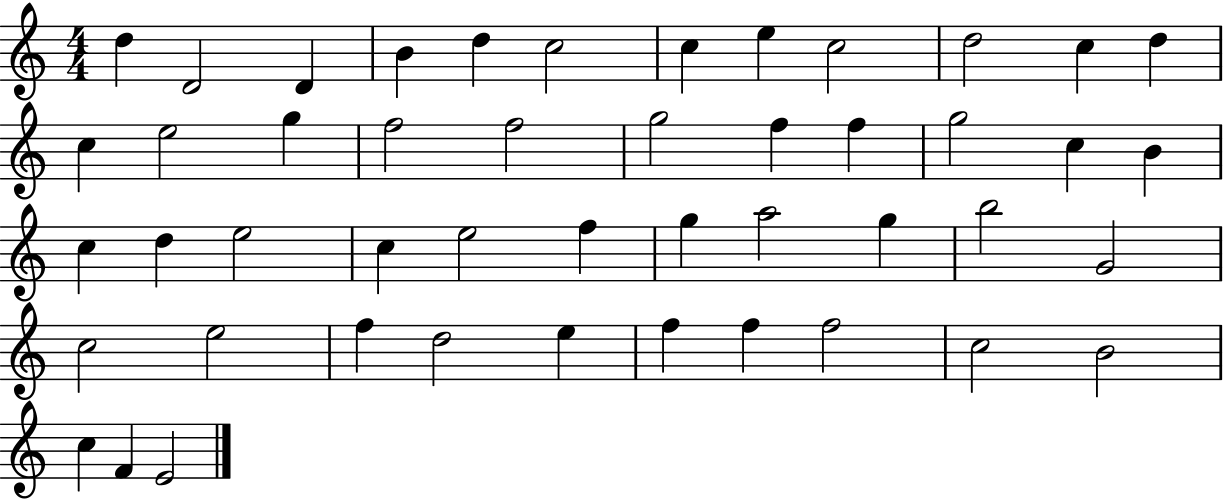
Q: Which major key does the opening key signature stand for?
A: C major